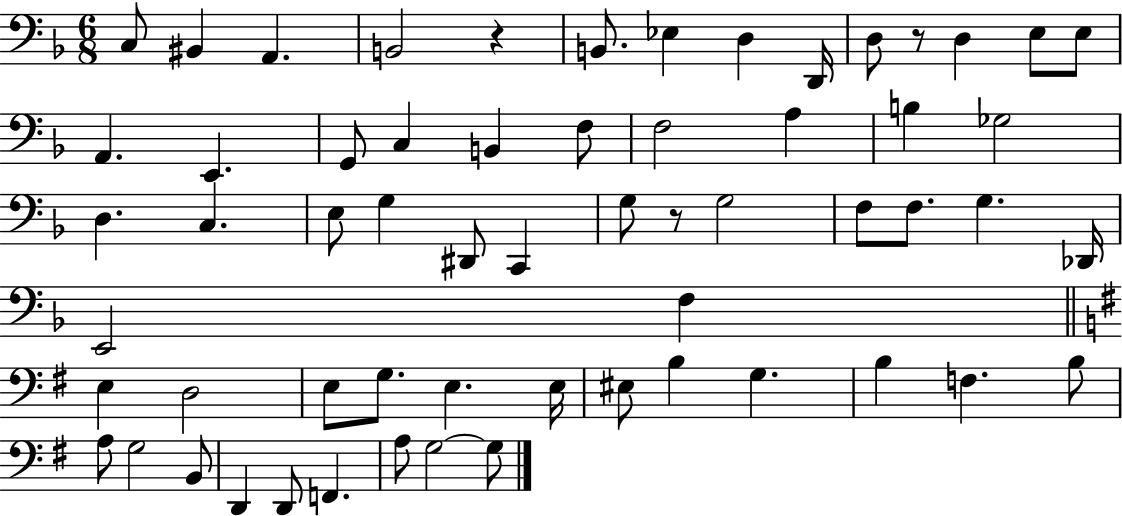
C3/e B#2/q A2/q. B2/h R/q B2/e. Eb3/q D3/q D2/s D3/e R/e D3/q E3/e E3/e A2/q. E2/q. G2/e C3/q B2/q F3/e F3/h A3/q B3/q Gb3/h D3/q. C3/q. E3/e G3/q D#2/e C2/q G3/e R/e G3/h F3/e F3/e. G3/q. Db2/s E2/h F3/q E3/q D3/h E3/e G3/e. E3/q. E3/s E#3/e B3/q G3/q. B3/q F3/q. B3/e A3/e G3/h B2/e D2/q D2/e F2/q. A3/e G3/h G3/e